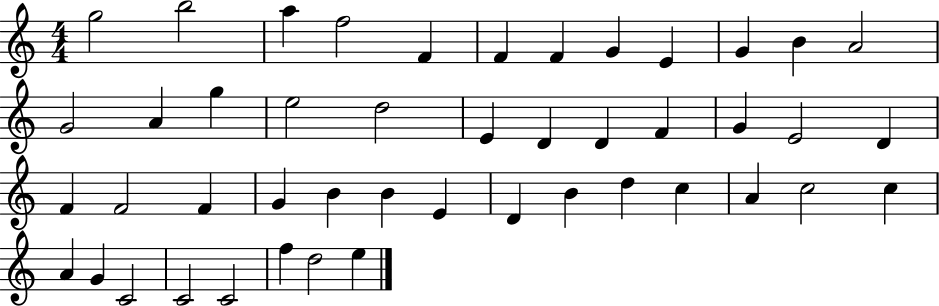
X:1
T:
M:4/4
L:1/8
K:C
g4 b4 | a2 f4 F2 | F2 F2 G2 E2 | G2 B2 A4 |
G4 A2 g2 | e4 d4 | E2 D2 D2 F2 | G2 E4 D2 |
F2 F4 F2 | G2 B2 B2 E2 | D2 B2 d2 c2 | A2 c4 c2 |
A2 G2 C4 | C4 C4 | f2 d4 e2 |]